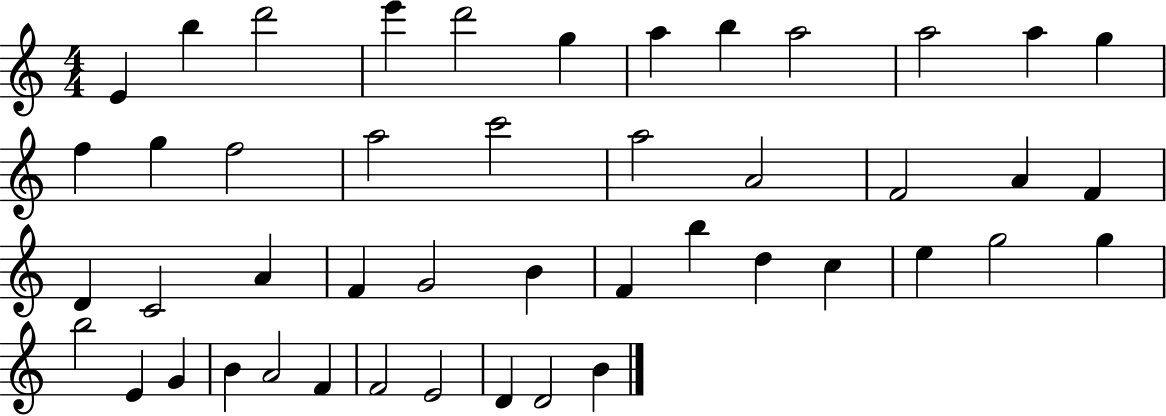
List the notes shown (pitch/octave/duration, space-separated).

E4/q B5/q D6/h E6/q D6/h G5/q A5/q B5/q A5/h A5/h A5/q G5/q F5/q G5/q F5/h A5/h C6/h A5/h A4/h F4/h A4/q F4/q D4/q C4/h A4/q F4/q G4/h B4/q F4/q B5/q D5/q C5/q E5/q G5/h G5/q B5/h E4/q G4/q B4/q A4/h F4/q F4/h E4/h D4/q D4/h B4/q